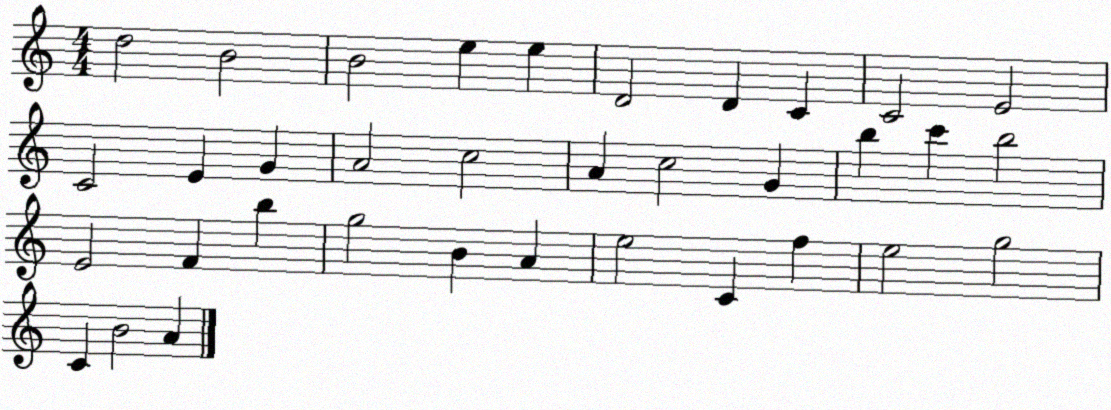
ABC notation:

X:1
T:
M:4/4
L:1/8
K:C
d4 B4 | B4 e2 e2 | D4 D2 C2 | C4 E4 |
C4 E2 G2 | A4 c4 | A2 c4 G2 | b2 c'2 b4 |
E4 F2 b2 | g4 B2 A2 | e4 C2 f2 | e4 g4 |
C2 B4 A2 |]